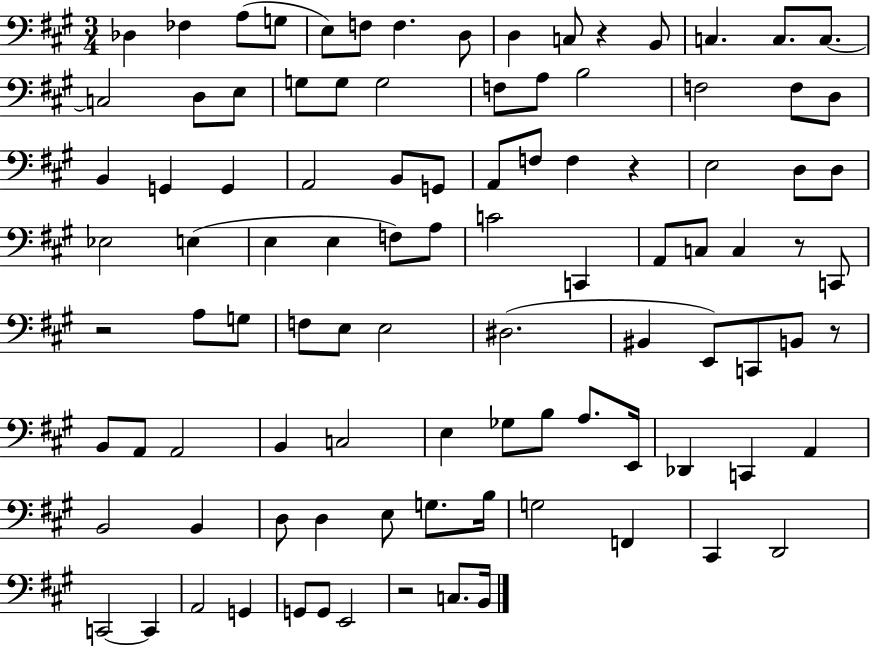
Db3/q Fb3/q A3/e G3/e E3/e F3/e F3/q. D3/e D3/q C3/e R/q B2/e C3/q. C3/e. C3/e. C3/h D3/e E3/e G3/e G3/e G3/h F3/e A3/e B3/h F3/h F3/e D3/e B2/q G2/q G2/q A2/h B2/e G2/e A2/e F3/e F3/q R/q E3/h D3/e D3/e Eb3/h E3/q E3/q E3/q F3/e A3/e C4/h C2/q A2/e C3/e C3/q R/e C2/e R/h A3/e G3/e F3/e E3/e E3/h D#3/h. B#2/q E2/e C2/e B2/e R/e B2/e A2/e A2/h B2/q C3/h E3/q Gb3/e B3/e A3/e. E2/s Db2/q C2/q A2/q B2/h B2/q D3/e D3/q E3/e G3/e. B3/s G3/h F2/q C#2/q D2/h C2/h C2/q A2/h G2/q G2/e G2/e E2/h R/h C3/e. B2/s